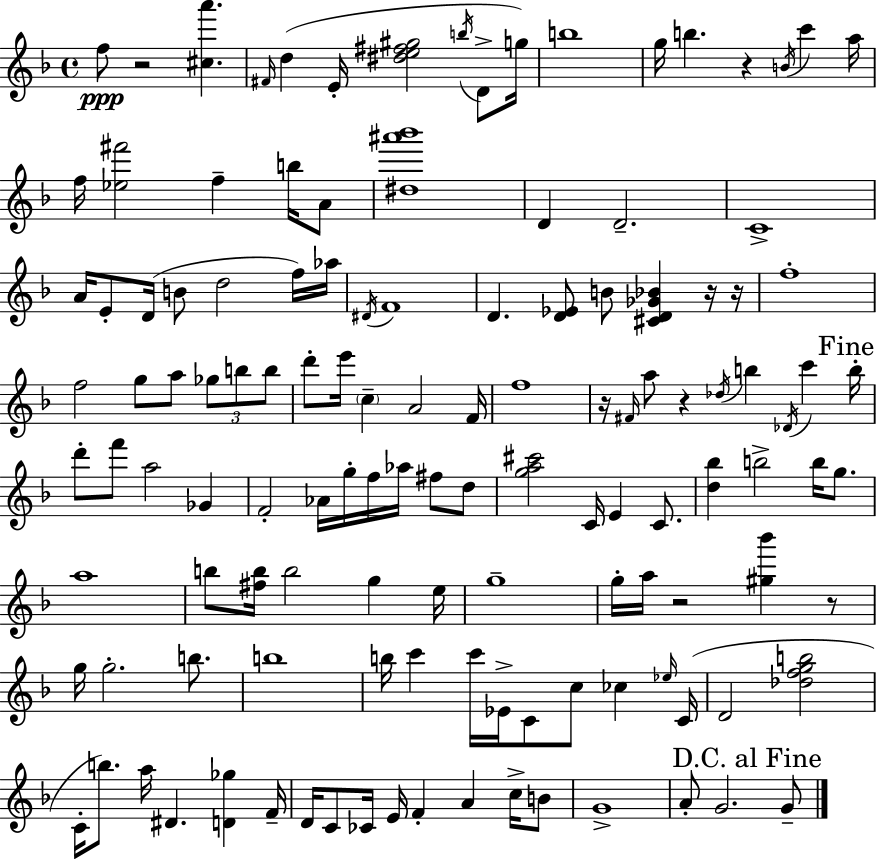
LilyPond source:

{
  \clef treble
  \time 4/4
  \defaultTimeSignature
  \key d \minor
  f''8\ppp r2 <cis'' a'''>4. | \grace { fis'16 } d''4( e'16-. <dis'' e'' fis'' gis''>2 \acciaccatura { b''16 } d'8-> g''16) | b''1 | g''16 b''4. r4 \acciaccatura { b'16 } c'''4 a''16 | \break f''16 <ees'' fis'''>2 f''4-- b''16 a'8 | <dis'' ais''' bes'''>1 | d'4 d'2.-- | c'1-> | \break a'16 e'8-. d'16( b'8 d''2 f''16) aes''16 | \acciaccatura { dis'16 } f'1 | d'4. <d' ees'>8 b'8 <cis' d' ges' bes'>4 r16 r16 | f''1-. | \break f''2 g''8 a''8 \tuplet 3/2 { ges''8 b''8 b''8 } | d'''8-. e'''16 \parenthesize c''4-- a'2 f'16 | f''1 | r16 \grace { fis'16 } a''8 r4 \acciaccatura { des''16 } b''4 \acciaccatura { des'16 } c'''4 b''16-. | \break \once \override Score.RehearsalMark.break-visibility = #begin-of-line-invisible \once \override Score.RehearsalMark.self-alignment-X = #RIGHT \mark "Fine" d'''8-. f'''8 a''2 ges'4 | f'2-. aes'16 g''16-. f''16 aes''16 fis''8 d''8 | <g'' a'' cis'''>2 c'16 e'4 c'8. | <d'' bes''>4 b''2-> b''16 g''8. | \break a''1 | b''8 <fis'' b''>16 b''2 g''4 e''16 | g''1-- | g''16-. a''16 r2 <gis'' bes'''>4 r8 | \break g''16 g''2.-. b''8. | b''1 | b''16 c'''4 c'''16 ees'16-> c'8 c''8 ces''4 \grace { ees''16 }( c'16 | d'2 <des'' f'' g'' b''>2 | \break c'16-. b''8.) a''16 dis'4. <d' ges''>4 f'16-- | d'16 c'8 ces'16 e'16 f'4-. a'4 c''16-> b'8 | g'1-> | a'8-. g'2. g'8-- | \break \once \override Score.RehearsalMark.break-visibility = #begin-of-line-invisible \once \override Score.RehearsalMark.self-alignment-X = #RIGHT \mark "D.C. al Fine" \bar "|."
}